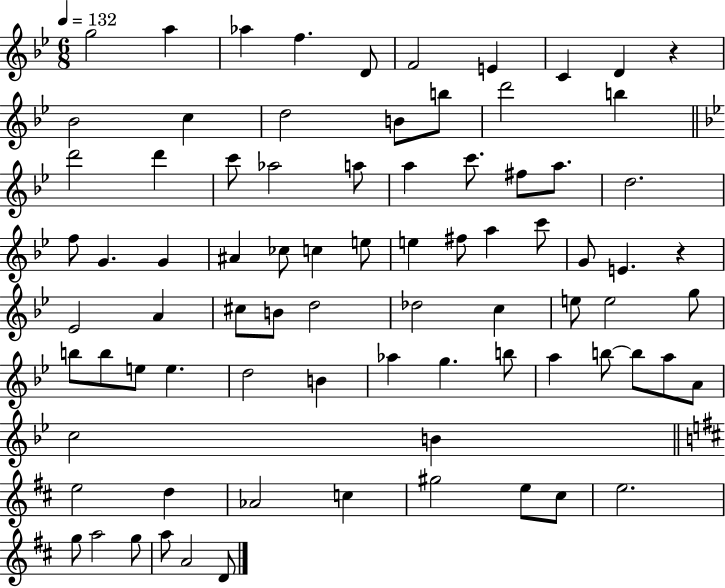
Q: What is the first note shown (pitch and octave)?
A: G5